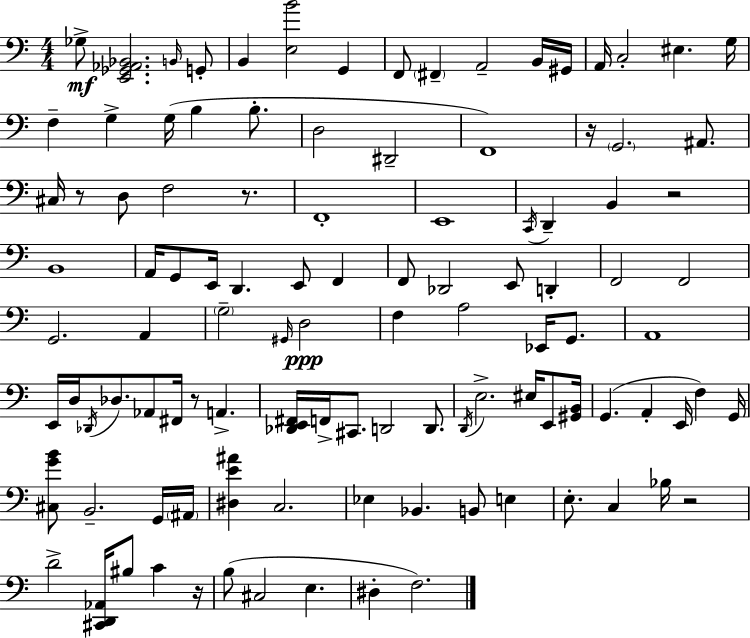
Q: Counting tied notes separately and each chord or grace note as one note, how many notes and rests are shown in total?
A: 108